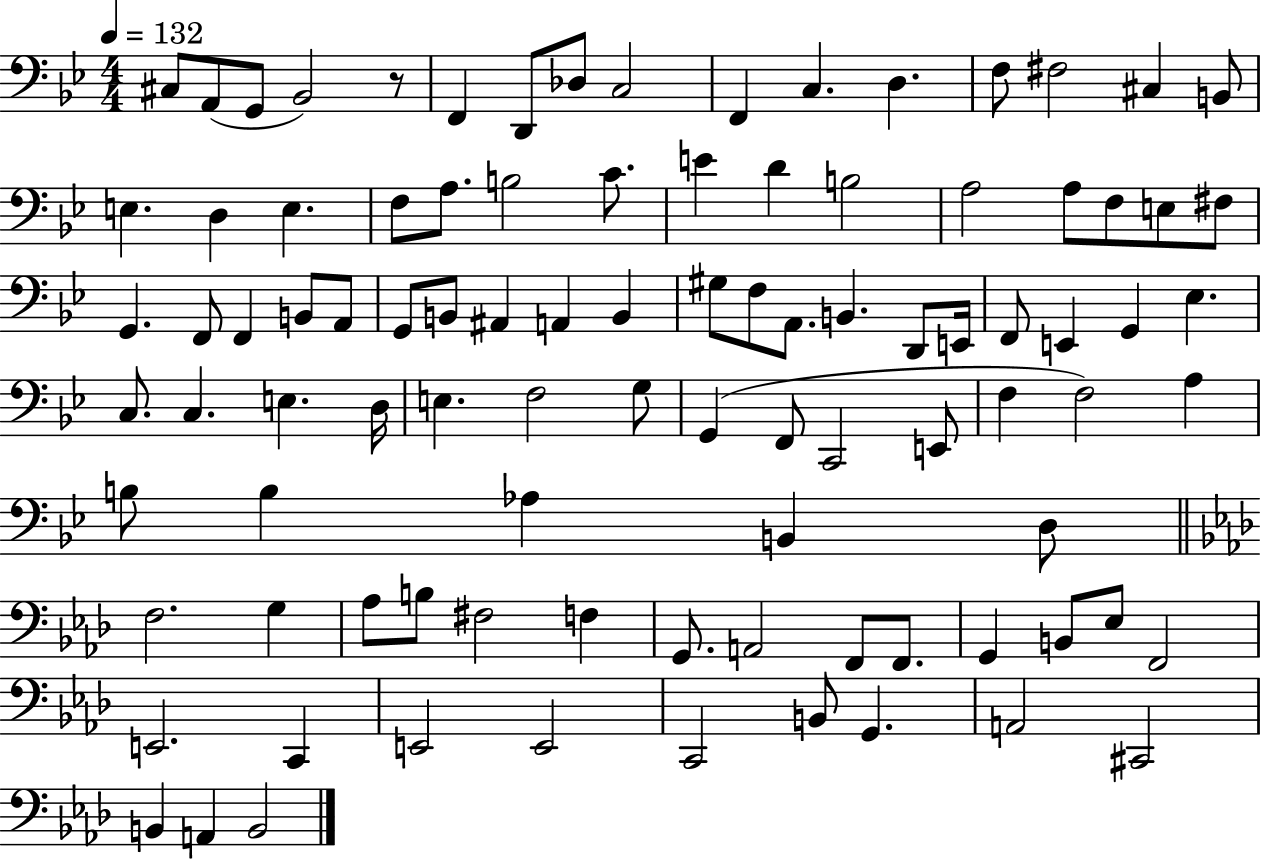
{
  \clef bass
  \numericTimeSignature
  \time 4/4
  \key bes \major
  \tempo 4 = 132
  cis8 a,8( g,8 bes,2) r8 | f,4 d,8 des8 c2 | f,4 c4. d4. | f8 fis2 cis4 b,8 | \break e4. d4 e4. | f8 a8. b2 c'8. | e'4 d'4 b2 | a2 a8 f8 e8 fis8 | \break g,4. f,8 f,4 b,8 a,8 | g,8 b,8 ais,4 a,4 b,4 | gis8 f8 a,8. b,4. d,8 e,16 | f,8 e,4 g,4 ees4. | \break c8. c4. e4. d16 | e4. f2 g8 | g,4( f,8 c,2 e,8 | f4 f2) a4 | \break b8 b4 aes4 b,4 d8 | \bar "||" \break \key aes \major f2. g4 | aes8 b8 fis2 f4 | g,8. a,2 f,8 f,8. | g,4 b,8 ees8 f,2 | \break e,2. c,4 | e,2 e,2 | c,2 b,8 g,4. | a,2 cis,2 | \break b,4 a,4 b,2 | \bar "|."
}